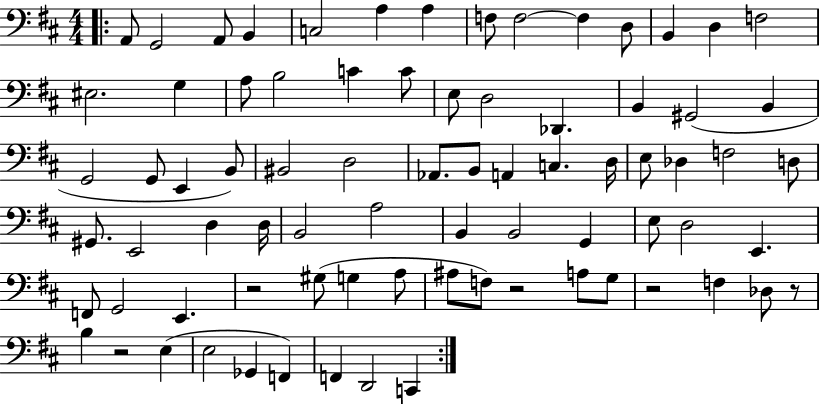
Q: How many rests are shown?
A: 5